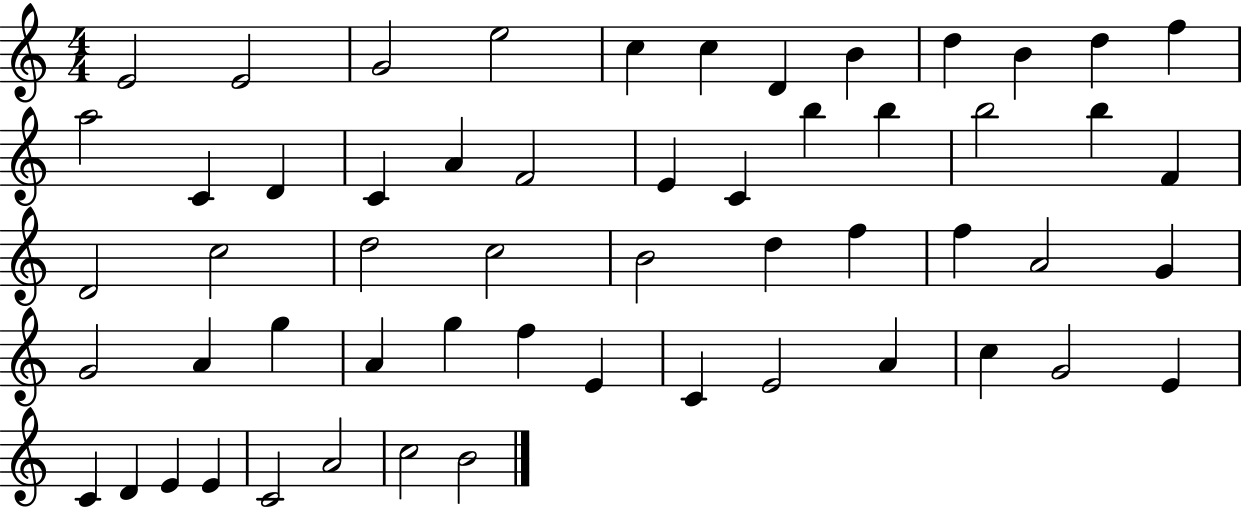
{
  \clef treble
  \numericTimeSignature
  \time 4/4
  \key c \major
  e'2 e'2 | g'2 e''2 | c''4 c''4 d'4 b'4 | d''4 b'4 d''4 f''4 | \break a''2 c'4 d'4 | c'4 a'4 f'2 | e'4 c'4 b''4 b''4 | b''2 b''4 f'4 | \break d'2 c''2 | d''2 c''2 | b'2 d''4 f''4 | f''4 a'2 g'4 | \break g'2 a'4 g''4 | a'4 g''4 f''4 e'4 | c'4 e'2 a'4 | c''4 g'2 e'4 | \break c'4 d'4 e'4 e'4 | c'2 a'2 | c''2 b'2 | \bar "|."
}